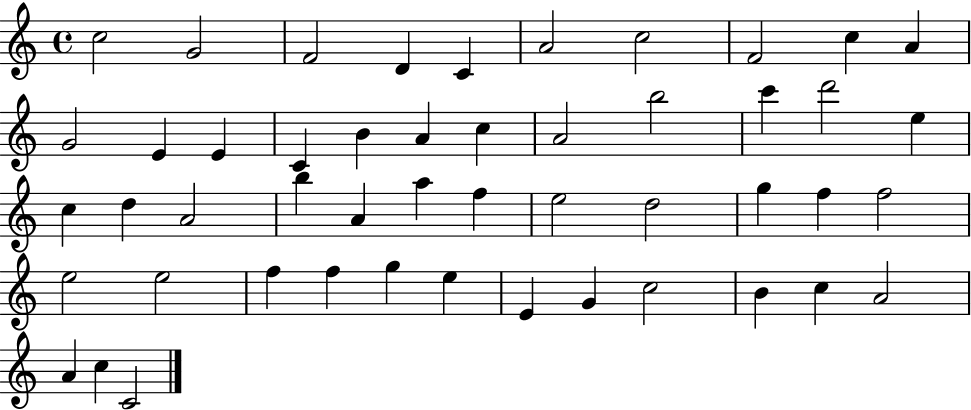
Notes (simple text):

C5/h G4/h F4/h D4/q C4/q A4/h C5/h F4/h C5/q A4/q G4/h E4/q E4/q C4/q B4/q A4/q C5/q A4/h B5/h C6/q D6/h E5/q C5/q D5/q A4/h B5/q A4/q A5/q F5/q E5/h D5/h G5/q F5/q F5/h E5/h E5/h F5/q F5/q G5/q E5/q E4/q G4/q C5/h B4/q C5/q A4/h A4/q C5/q C4/h